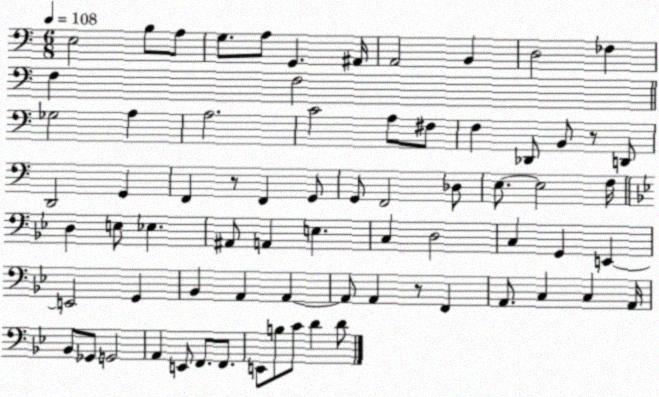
X:1
T:
M:6/8
L:1/8
Q:1/4=108
K:C clef=bass
E,4 B, A, | G,3/2 A, G,,3 ^A,,/2 | A,,4 B,,2 | D,4 _F,2 |
F,2 F,4 ||
K:Am clef=bass
_G,4 A,2 | A,6 | C4 A, ^F, | F,2 _D,, B,, z =D,, |
D,,4 G,,2 | F,,2 z F,,2 G,, | G,, F,,4 _D, | E,3/2- E,4 F,/2 ||
K:Bb clef=bass
D,2 =E, _E,3 | ^A,, =A,,2 =E,3 | C,2 D,4 | C,2 G,,2 =E,,2- |
=E,,4 G,,2 | B,,2 A,,2 A,,2- | A,, A,,2 z F,,2 | A,,3/2 C,2 C,2 A,,/2 |
B,, _G,, =G,,4 | A,,2 =E,, F,,3/2 F,,3/2 | =E,, =B, C D2 D |]